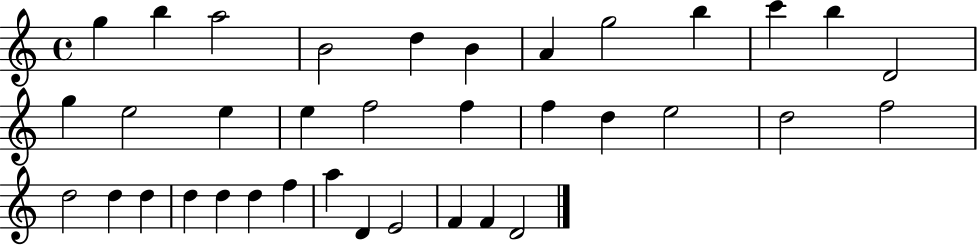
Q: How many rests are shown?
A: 0